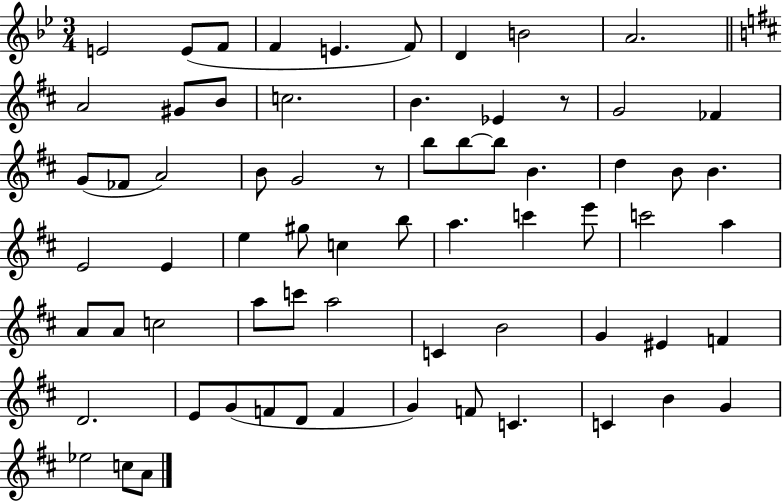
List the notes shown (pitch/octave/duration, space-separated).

E4/h E4/e F4/e F4/q E4/q. F4/e D4/q B4/h A4/h. A4/h G#4/e B4/e C5/h. B4/q. Eb4/q R/e G4/h Fb4/q G4/e Fb4/e A4/h B4/e G4/h R/e B5/e B5/e B5/e B4/q. D5/q B4/e B4/q. E4/h E4/q E5/q G#5/e C5/q B5/e A5/q. C6/q E6/e C6/h A5/q A4/e A4/e C5/h A5/e C6/e A5/h C4/q B4/h G4/q E#4/q F4/q D4/h. E4/e G4/e F4/e D4/e F4/q G4/q F4/e C4/q. C4/q B4/q G4/q Eb5/h C5/e A4/e